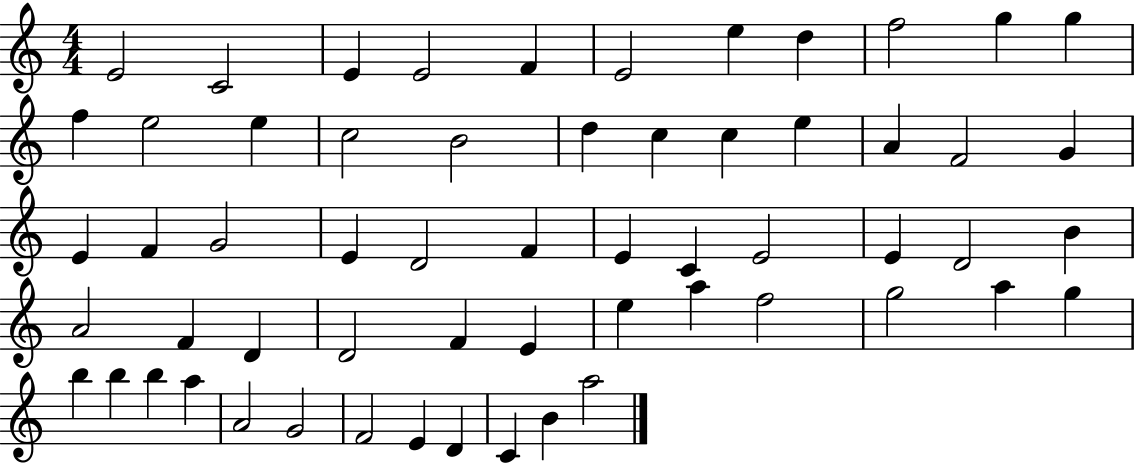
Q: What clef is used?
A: treble